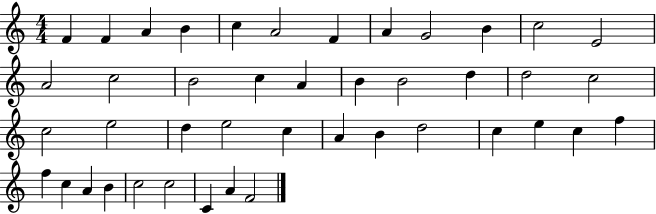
F4/q F4/q A4/q B4/q C5/q A4/h F4/q A4/q G4/h B4/q C5/h E4/h A4/h C5/h B4/h C5/q A4/q B4/q B4/h D5/q D5/h C5/h C5/h E5/h D5/q E5/h C5/q A4/q B4/q D5/h C5/q E5/q C5/q F5/q F5/q C5/q A4/q B4/q C5/h C5/h C4/q A4/q F4/h